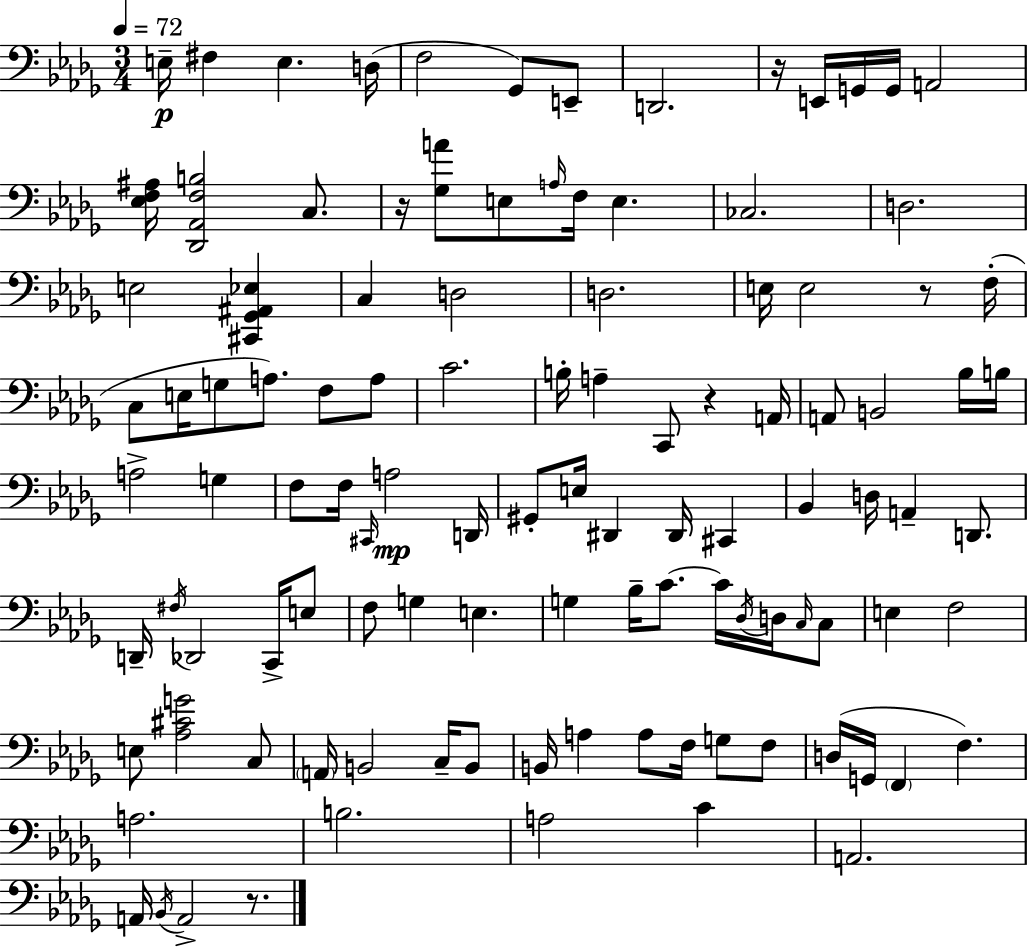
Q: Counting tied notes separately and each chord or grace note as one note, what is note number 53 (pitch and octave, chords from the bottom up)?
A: G#2